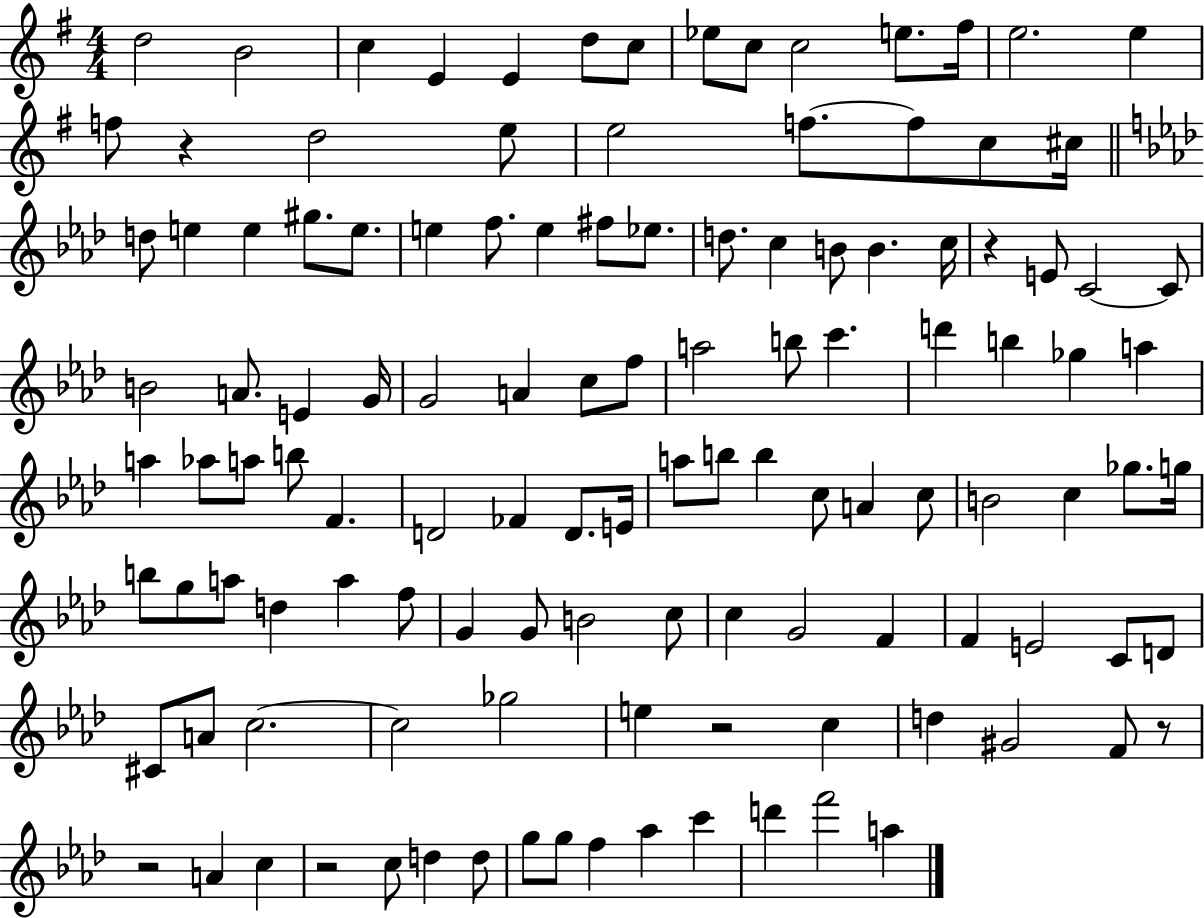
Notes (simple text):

D5/h B4/h C5/q E4/q E4/q D5/e C5/e Eb5/e C5/e C5/h E5/e. F#5/s E5/h. E5/q F5/e R/q D5/h E5/e E5/h F5/e. F5/e C5/e C#5/s D5/e E5/q E5/q G#5/e. E5/e. E5/q F5/e. E5/q F#5/e Eb5/e. D5/e. C5/q B4/e B4/q. C5/s R/q E4/e C4/h C4/e B4/h A4/e. E4/q G4/s G4/h A4/q C5/e F5/e A5/h B5/e C6/q. D6/q B5/q Gb5/q A5/q A5/q Ab5/e A5/e B5/e F4/q. D4/h Fb4/q D4/e. E4/s A5/e B5/e B5/q C5/e A4/q C5/e B4/h C5/q Gb5/e. G5/s B5/e G5/e A5/e D5/q A5/q F5/e G4/q G4/e B4/h C5/e C5/q G4/h F4/q F4/q E4/h C4/e D4/e C#4/e A4/e C5/h. C5/h Gb5/h E5/q R/h C5/q D5/q G#4/h F4/e R/e R/h A4/q C5/q R/h C5/e D5/q D5/e G5/e G5/e F5/q Ab5/q C6/q D6/q F6/h A5/q